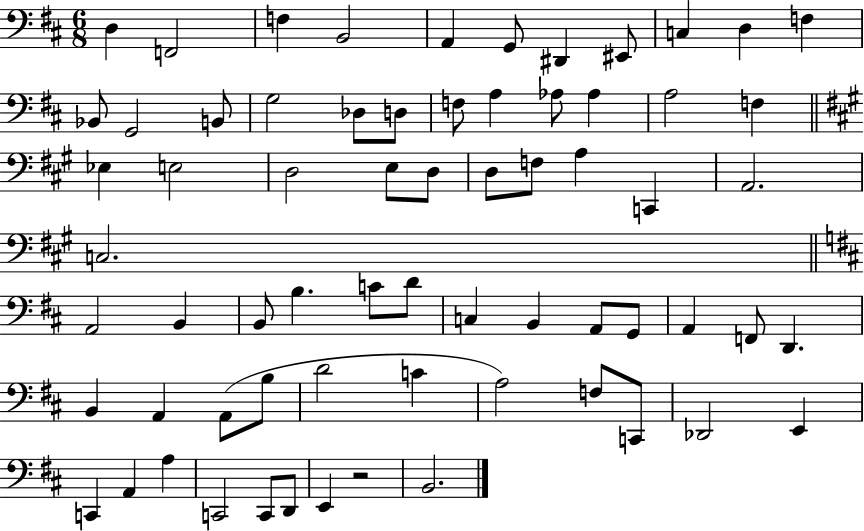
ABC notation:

X:1
T:
M:6/8
L:1/8
K:D clef=bass
D,2 =F,,4 | =F,2 B,,4 | A,,2 G,, ^D,,2 ^E,, | =C,2 D,2 =F,2 |
_B,, G,,4 =B,, | G,4 _D, =D, | =F, A,2 _A, _A,2 | A,4 =F,2 ||
K:A clef=bass
_E,2 =E,4 | D,4 E, D, | D, =F, A,2 =C,,2 | A,,6 |
=C,6 ||
K:D clef=bass
A,,4 B,,2 | B,, B,3 =C D | =C,2 B,,2 A,, G,, | A,,2 =F,, D,,3 |
B,,2 A,,2 (A,, B, | D4 =C2 | A,4) =F, =C,, | _D,,4 E,,2 |
=C,,2 A,,2 A,2 | =C,,4 =C,, D,, | E,,2 z4 | B,,6 |]